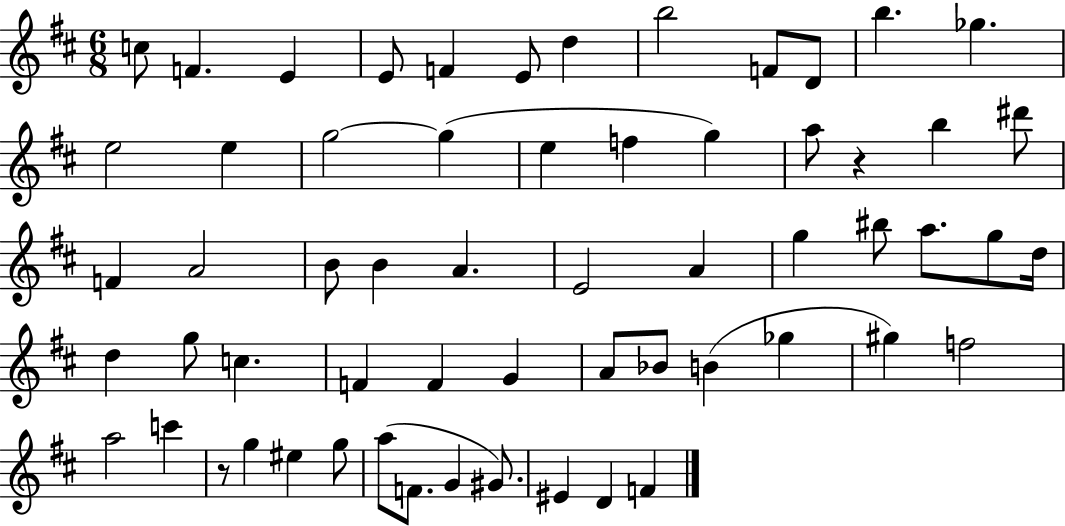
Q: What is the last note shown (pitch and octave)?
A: F4